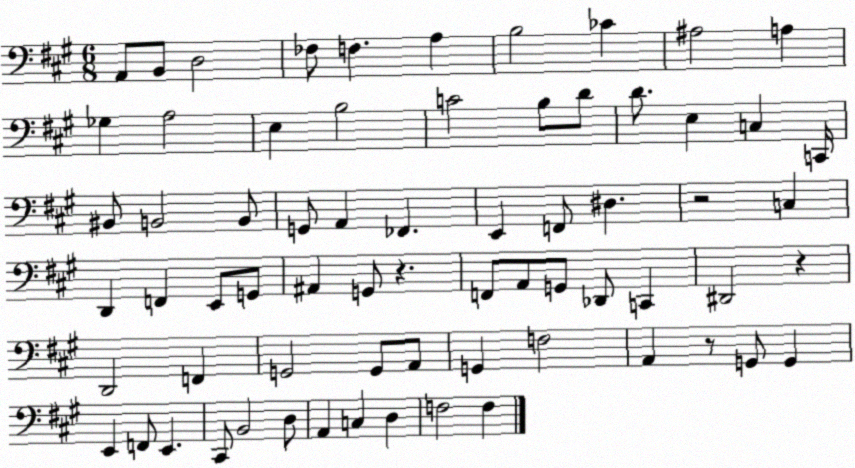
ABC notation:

X:1
T:
M:6/8
L:1/8
K:A clef=bass
A,, B,, D,4 | _F, =F,3 A,2 | B,4 _C2 | ^A,4 =A,2 |
_G,2 A,4 | E,2 B,4 | =C4 B, D | D3/2 E,2 =C,2 =C,,/2 |
^B,, =B,,4 =B,, | =G,, A,,2 _F,,3 | E,,2 =F,, ^D,3 | z4 =C,2 |
D,,2 =F,,2 E,, =G,, | ^A,,2 =G,, z3 | =F,, A,, =G,, _D,, =C,,2 | ^D,,4 z2 |
D,,4 =F,,2 | =G,,4 =G,, A,, | =G,,2 =F,4 | A,,2 z =G,, =G,,2 |
E,,2 =F,, E,,3 | C,, B,,4 D, | A,,2 =C,2 D,2 | =F,4 =F,2 |]